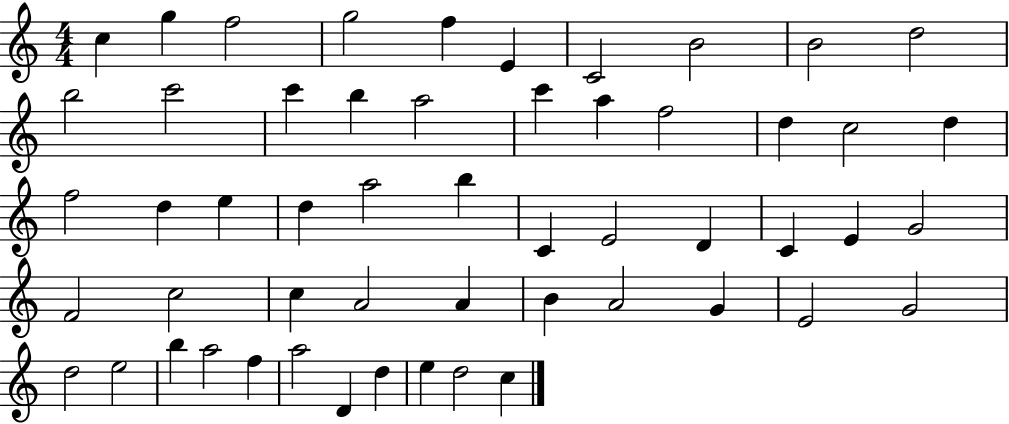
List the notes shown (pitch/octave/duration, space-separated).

C5/q G5/q F5/h G5/h F5/q E4/q C4/h B4/h B4/h D5/h B5/h C6/h C6/q B5/q A5/h C6/q A5/q F5/h D5/q C5/h D5/q F5/h D5/q E5/q D5/q A5/h B5/q C4/q E4/h D4/q C4/q E4/q G4/h F4/h C5/h C5/q A4/h A4/q B4/q A4/h G4/q E4/h G4/h D5/h E5/h B5/q A5/h F5/q A5/h D4/q D5/q E5/q D5/h C5/q